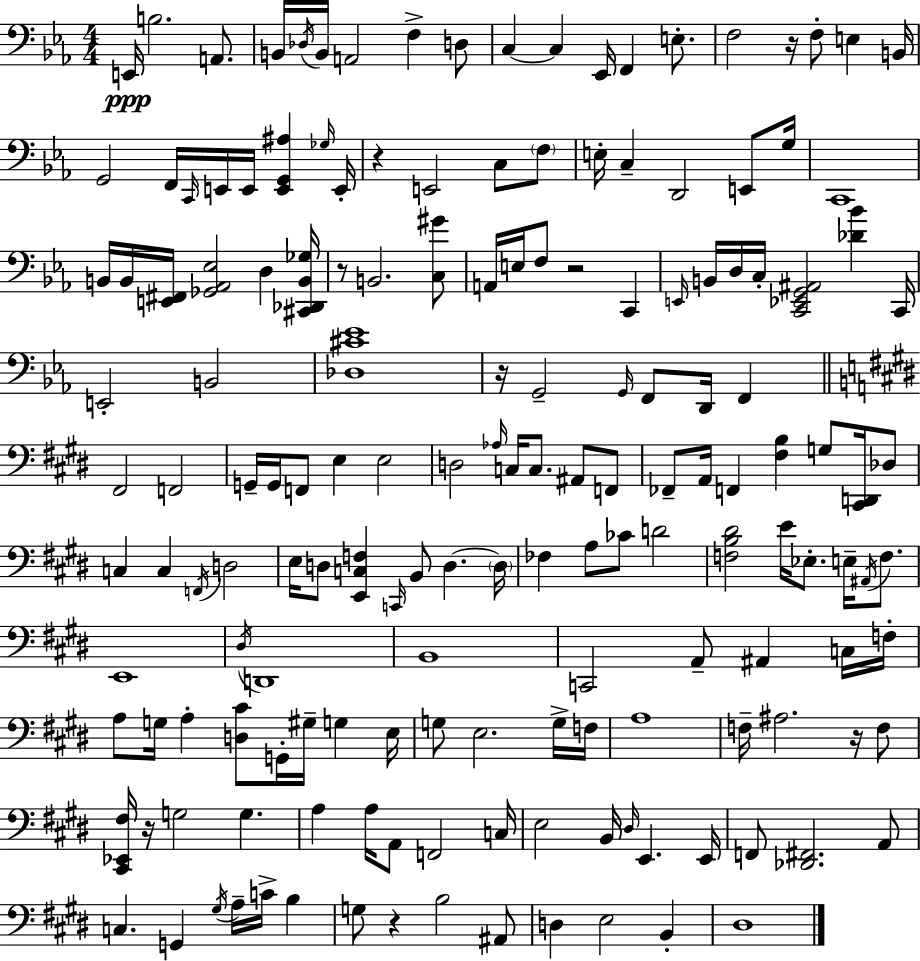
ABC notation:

X:1
T:
M:4/4
L:1/8
K:Eb clef=bass
!ppp!=E,,/2 =B,6 =A,,3/2 | =B,,/2 {/_D,/2} =B,,/2 =A,,4 !accent!F,2 =D, | C,2- C,2 E,,/2 F,,2 .=E,3/2 | F,4 z/2 .F, =E,2 =B,,/2 |
G,,4 F,,/2 {C,,/2} =E,,/2 =E,,/2 [=E,,G,,^A,]2 {_G,/2} .=E,,/2 | z2 =E,,4 C, F, | .=E,/2 !tenuto!C,2 D,,4 =E,, G,/2 | C,,8 |
=B,,/2 =B,,/2 [=E,,^F,,]/2 [_G,,A,,_E,]4 D,2 [^C,,_D,,=B,,_G,]/2 | z =B,,6 [C,^G] | =A,,/2 =E,/2 F, z4 C,,2 | {=E,,/2} =B,,/2 D,/2 .C,/2 [C,,_E,,G,,^A,,]4 [_D_B]2 C,,/2 |
.=E,,4 =B,,4 | [_D,^CE]8 | z/2 !tenuto!G,,4 {G,,/2} F,, D,,/2 F,,2 ||
K:E clef=bass
F,,4 =F,,4 | !tenuto!=G,,/2 =G,,/2 =F,, E,2 E,4 | =D,4 {_A,/2} =C,/2 =C,3/2 ^A,, =F,, | !tenuto!_F,, A,,/2 =F,,2 [^F,B,]2 =G, [C,,=D,,]/2 _D, |
=C,2 =C,2 {/=F,,/2} =D,4 | E,/2 =D, [E,,=C,=F,]2 {=C,,/2} B,, =D,3- =D,/2 | _F,2 A, _C =D4 | [=F,B,D]4 E/2 ._E,3/2 !tenuto!=E,/2 {/^A,,/2} =F,3/2 |
E,,8 | {/D,/2} =D,,8 | B,,8 | =C,,4 !tenuto!A,, ^A,,2 =C,/2 .=F,/2 |
A, =G,/2 .A,2 [=D,C] .=G,,/2 !tenuto!^G,/2 =G,2 E,/2 | =G, E,6 !accent!=G,/2 =F,/2 | A,8 | !tenuto!=F,/2 ^A,6 z/2 =F, |
[C,,_E,,F,]/2 z/2 =G,4 =G,3 | A,2 A,/2 A,, =F,,4 =C,/2 | E,4 B,,/2 {D,/2} E,,3 E,,/2 | =F,, [_D,,^F,,]6 A,, |
=C,3 =G,,2 {/^G,/2} !tenuto!A,/2 !accent!=C/2 B,2 | =G, z2 B,4 ^A,, | =D,2 E,4 .B,,2 | D,8 |]